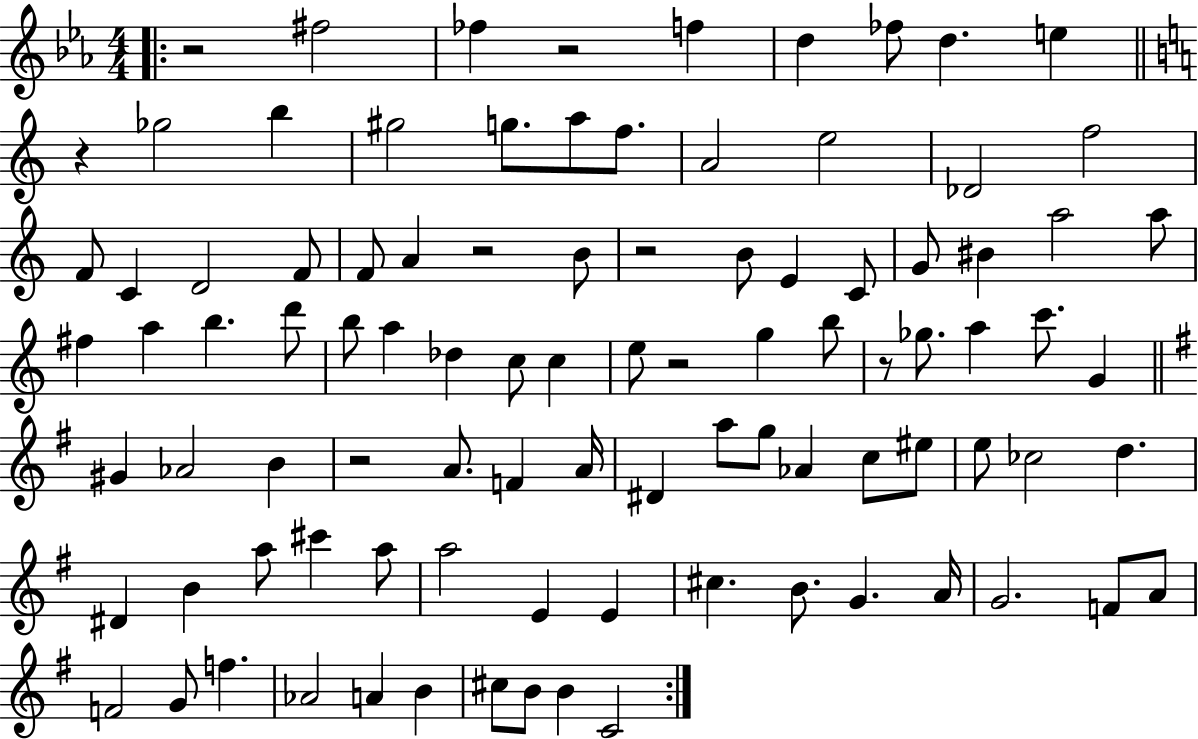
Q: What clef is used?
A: treble